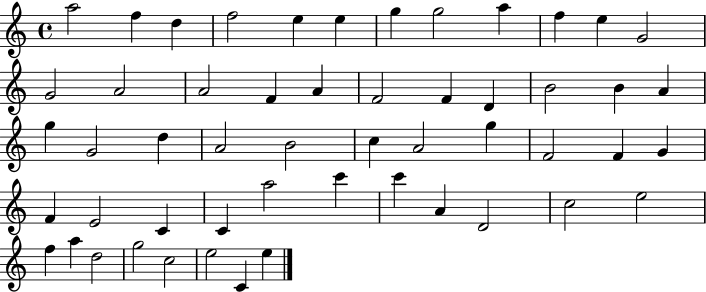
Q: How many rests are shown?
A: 0